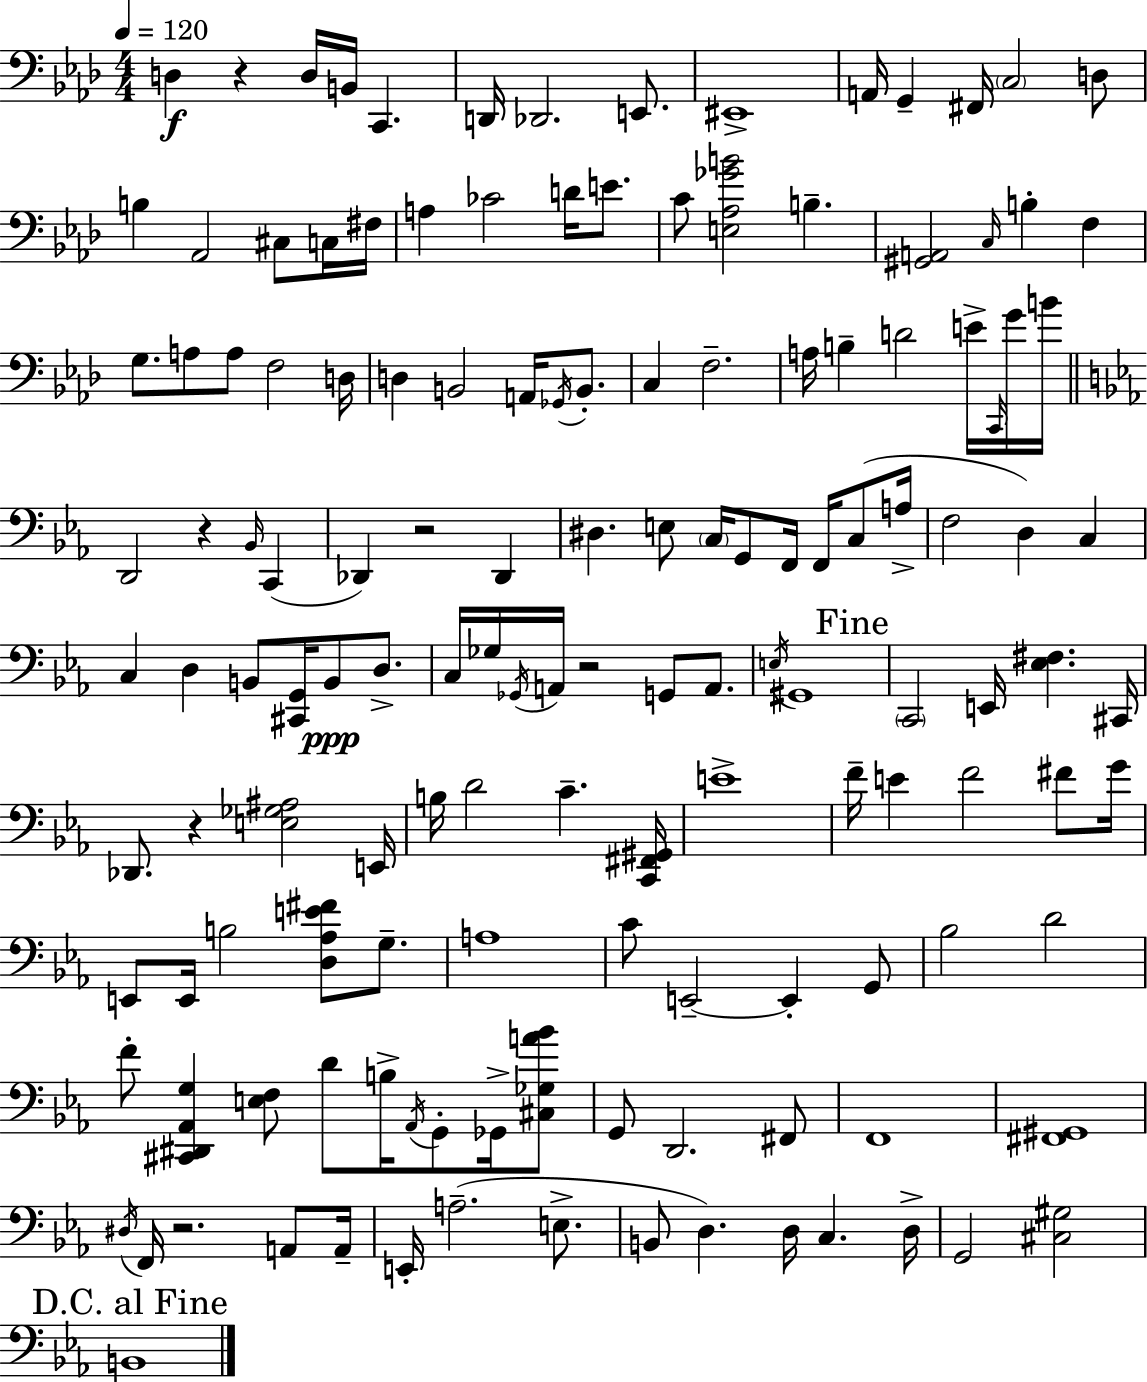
X:1
T:
M:4/4
L:1/8
Q:1/4=120
K:Ab clef=bass
!f!=D,2 z2 =D,/2 =B,,/2 C,,3 | =D,,/2 _D,,6 =E,,3/2 | !accent!^E,,8 | =A,,/2 !tenuto!G,,2 ^F,,/2 C,4 =D, |
=B,2 A,,4 ^C, =C,/2 ^F,/2 | =A,2 _C4 =D/2 =E3/2 | C [=E,A,_G=B]4 !tenuto!=B,3 | [^G,,=A,,]4 {C,/2} .=B,2 F,2 |
G,3/2 =A, =A, F,4 =D,/2 | =D,2 =B,,4 =A,,/2 {/_G,,/2} .=B,,3/2 | C,2 !tenuto!F,6 | =A,/2 !tenuto!=B,2 =D4 !accent!=E/2 {C,,/2} G/2 =B/2 ||
K:Cm clef=bass
D,,4 z2 {B,,/2} (C,,2 | _D,,2) z4 _D,,2 | ^D,3 =E, C,/2 G,, F,,/2 F,,/2 (C, !accent!=A,/2 | F,4 D,2) C,2 |
C,2 D,2 =B,, [^C,,G,,]/2 !ppp!=B,, !accent!D,3/2 | C,/2 _G,/2 {/_G,,/2} =A,,/2 z4 =G,, =A,,3/2 | {/=E,/2} ^G,,8 "^Fine"| C,,4 =E,,/2 [_E,^F,]3 ^C,,/2 |
_D,,3/2 z2 [=E,_G,^A,]4 =E,,/2 | =B,/2 D4 !tenuto!C3 [C,,^F,,^G,,]/2 | !accent!=E8 | !tenuto!F/2 =E2 F4 ^F G/2 |
=E,, =E,,/2 =B,4 [D,A,=E^F] !tenuto!G,3/2 | =A,8 | C !tenuto!=E,,4- .=E,,2 G,, | B,4 D4 |
.F [^C,,^D,,A,,G,]2 [=E,F,] =D !accent!=B,/2 {/A,,/2} .G,, !accent!_G,,/2 [^C,_G,=A_B] | G,, D,,6 ^F,, | F,,8 | [^F,,^G,,]8 |
{/^D,/2} F,,/2 z6 =A,, !tenuto!=A,,/2 | .=E,,/2 (!tenuto!=A,6 !accent!=E,3/2 | =B,, D,3) D,/2 C,3 !accent!D,/2 | G,,4 [^C,^G,]4 |
=B,,8 "^D.C. al Fine"|]